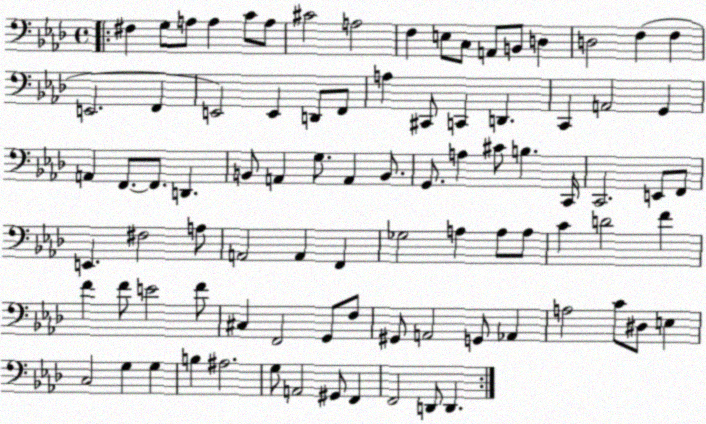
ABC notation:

X:1
T:
M:C
L:1/8
K:Ab clef=bass
|: ^F,2 G, =A, =A,2 C =A, | ^C4 =A,4 | F,2 =E, C, =A,, =B,, =D,2 | =D,4 (F,2 F,2 |
=E,,6 F,,2 | =E,,4) =E,,2 =D,, F,, | =A,2 ^C,, =C,,2 =D,,3 | C,,2 =A,,4 G,,2 |
=A,,2 F,,3/2- F,,3/2 =D,,3 | =B,, =A,,2 G,3/2 =A,,2 =B,,3/2 | G,,3/2 =A,2 ^C =B,3 =C,,/2 | C,,6 =E,, F,, |
=E,,3 ^F,4 =A, | =A,,4 =A,,2 F,,2 | _G,4 =A,2 =A, =A, | C2 =D4 F2 |
F2 F =E4 F | ^C,2 F,,4 G,, F, | ^G,, =A,,4 =G,, _A,,2 | =A,4 C ^D, =E,2 |
C,4 G,2 G,2 | =B,2 ^A,6 | G, =A,,4 ^G,, F,,2 | F,,4 =D,, =D,,3 :|